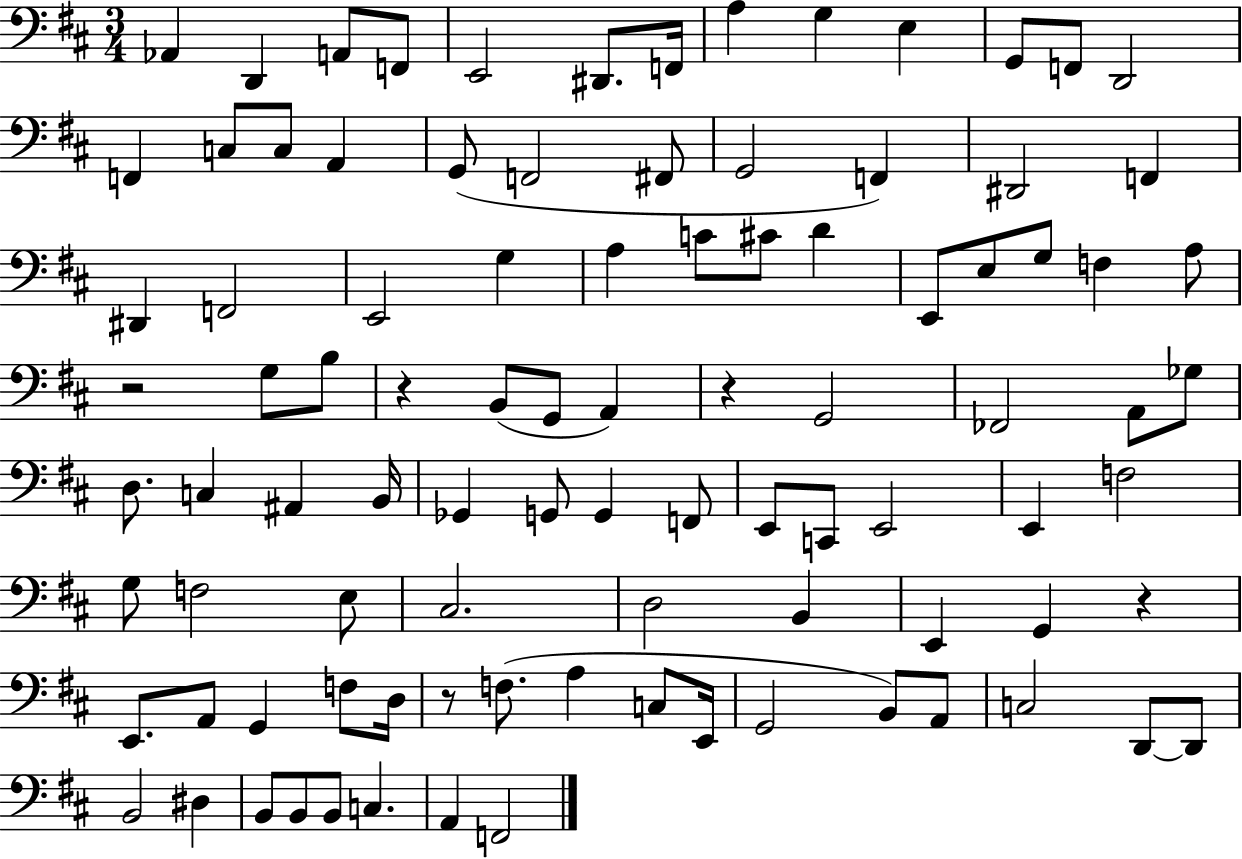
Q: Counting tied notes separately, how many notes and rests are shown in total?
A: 95